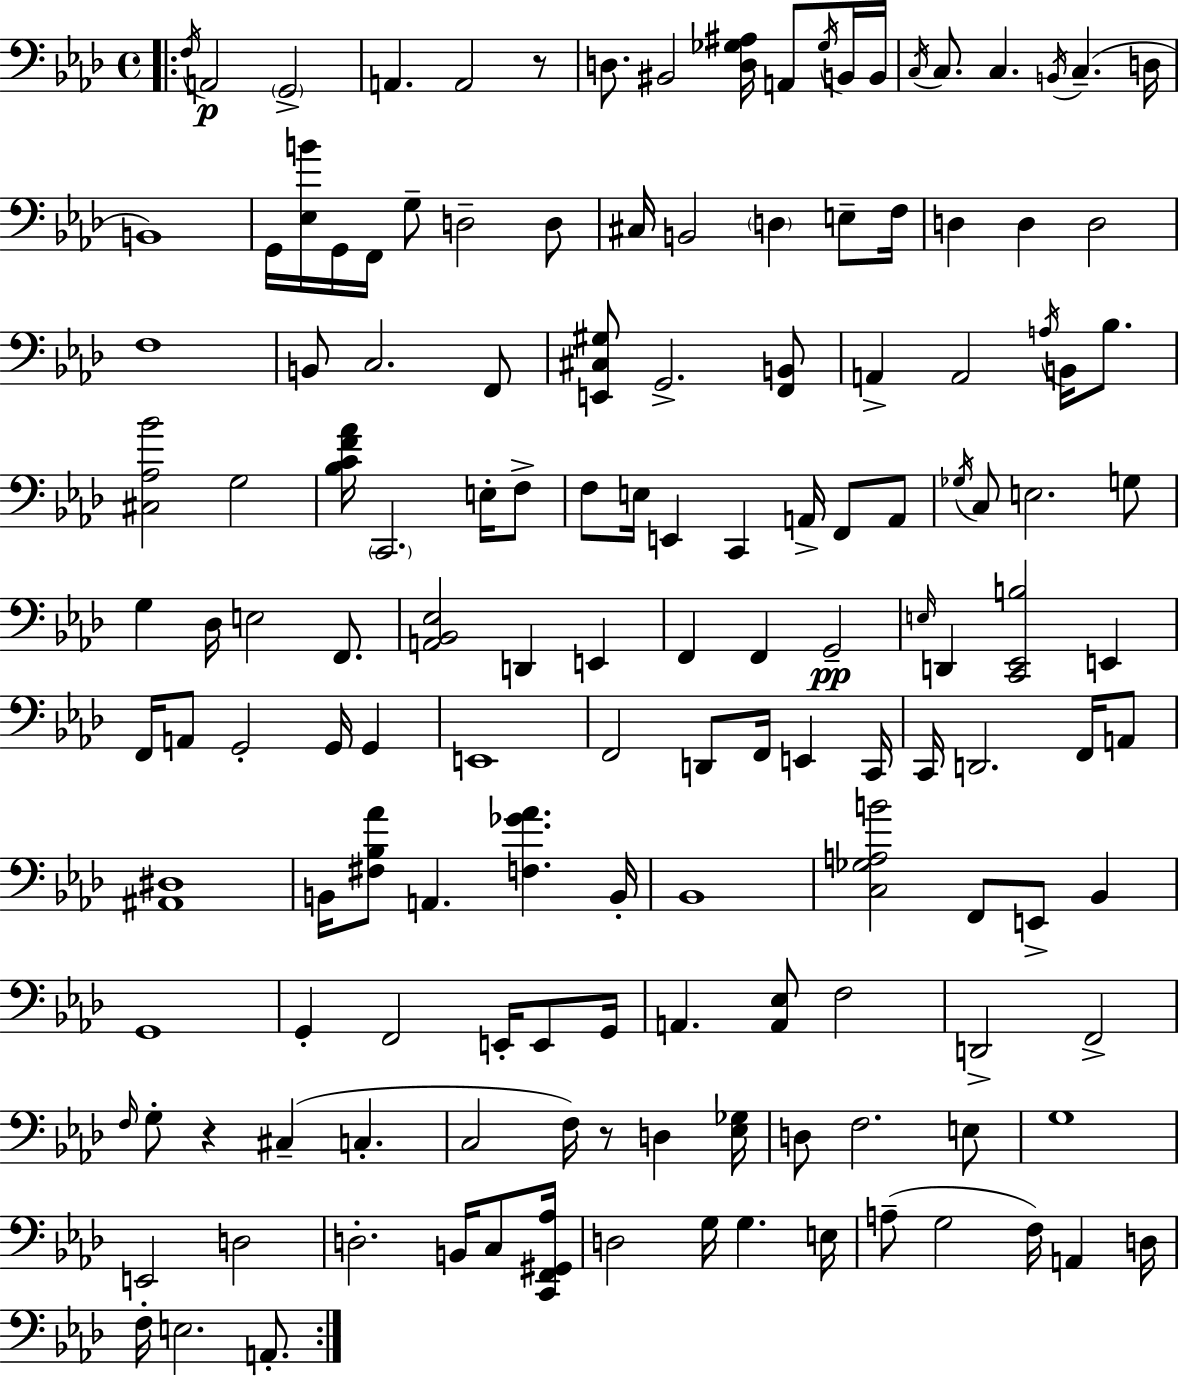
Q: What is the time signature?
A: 4/4